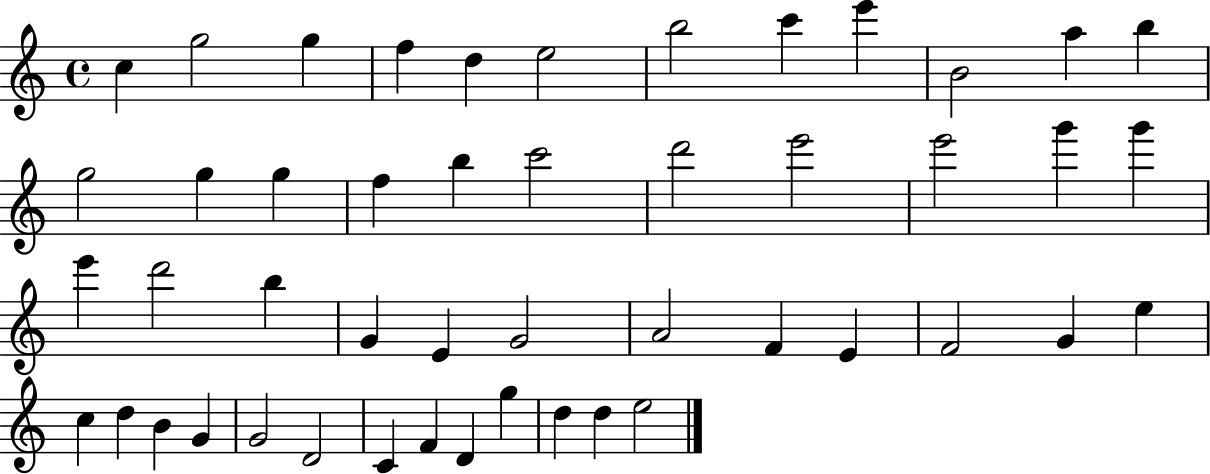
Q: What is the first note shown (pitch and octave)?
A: C5